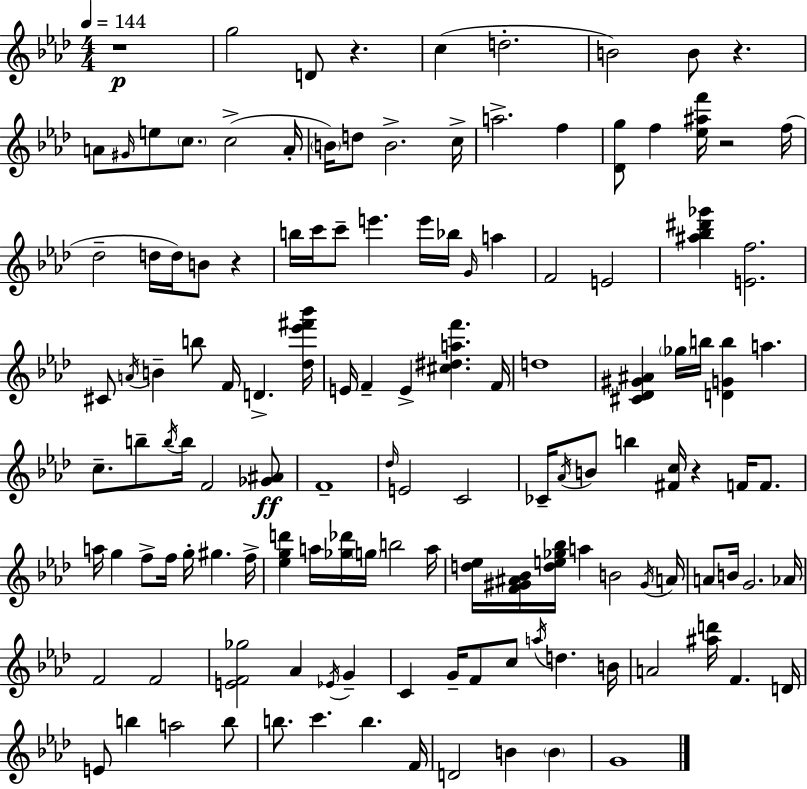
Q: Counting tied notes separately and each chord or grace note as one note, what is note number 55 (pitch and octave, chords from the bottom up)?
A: [D4,G4,B5]